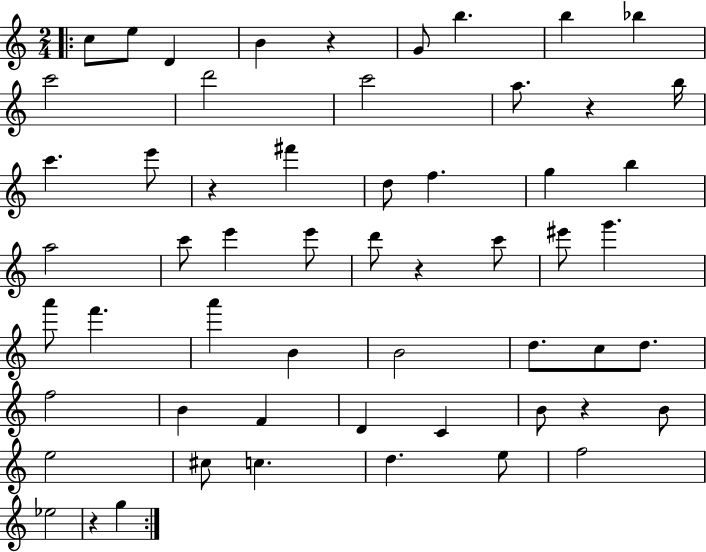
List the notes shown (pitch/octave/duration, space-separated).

C5/e E5/e D4/q B4/q R/q G4/e B5/q. B5/q Bb5/q C6/h D6/h C6/h A5/e. R/q B5/s C6/q. E6/e R/q F#6/q D5/e F5/q. G5/q B5/q A5/h C6/e E6/q E6/e D6/e R/q C6/e E#6/e G6/q. A6/e F6/q. A6/q B4/q B4/h D5/e. C5/e D5/e. F5/h B4/q F4/q D4/q C4/q B4/e R/q B4/e E5/h C#5/e C5/q. D5/q. E5/e F5/h Eb5/h R/q G5/q